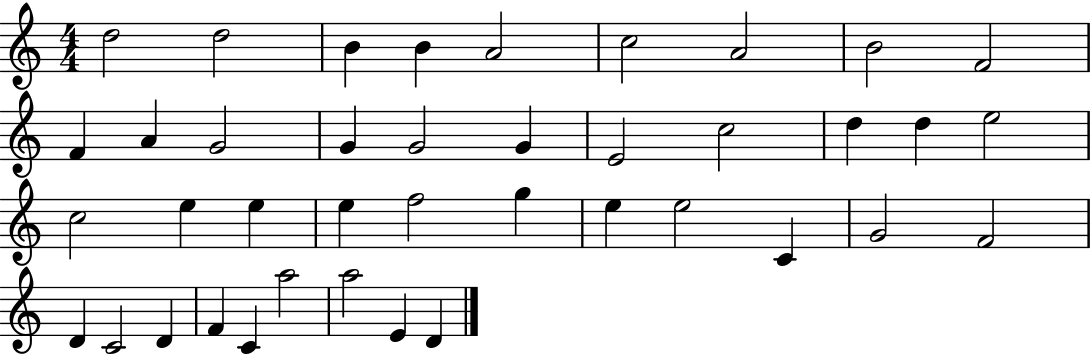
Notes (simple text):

D5/h D5/h B4/q B4/q A4/h C5/h A4/h B4/h F4/h F4/q A4/q G4/h G4/q G4/h G4/q E4/h C5/h D5/q D5/q E5/h C5/h E5/q E5/q E5/q F5/h G5/q E5/q E5/h C4/q G4/h F4/h D4/q C4/h D4/q F4/q C4/q A5/h A5/h E4/q D4/q